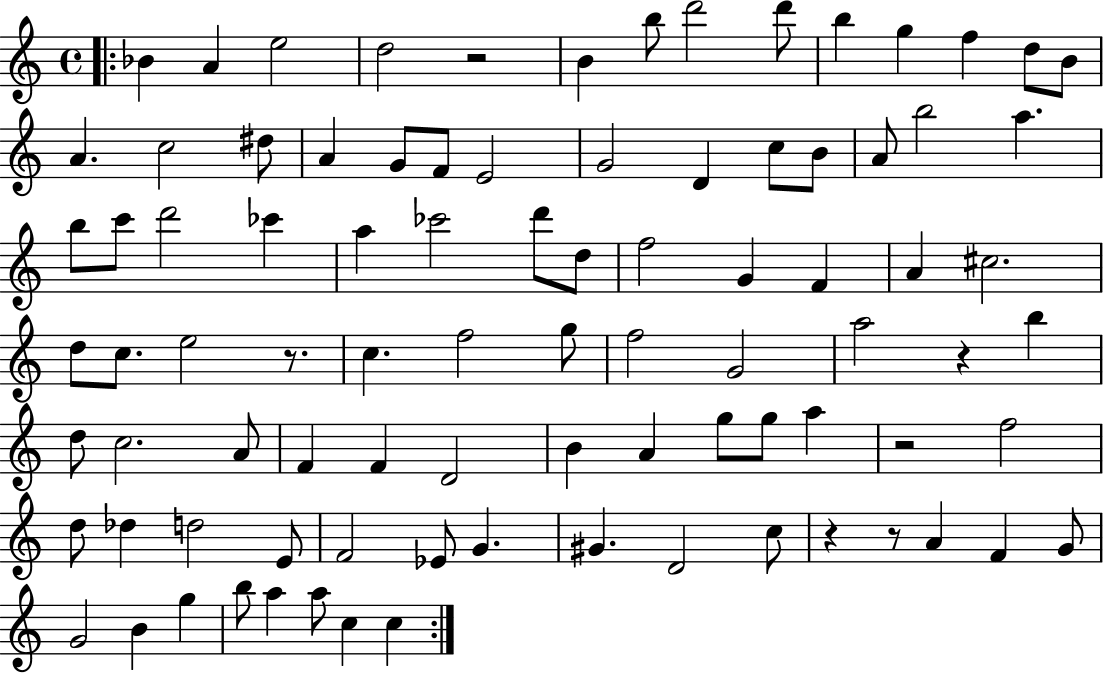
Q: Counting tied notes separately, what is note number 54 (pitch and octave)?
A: F4